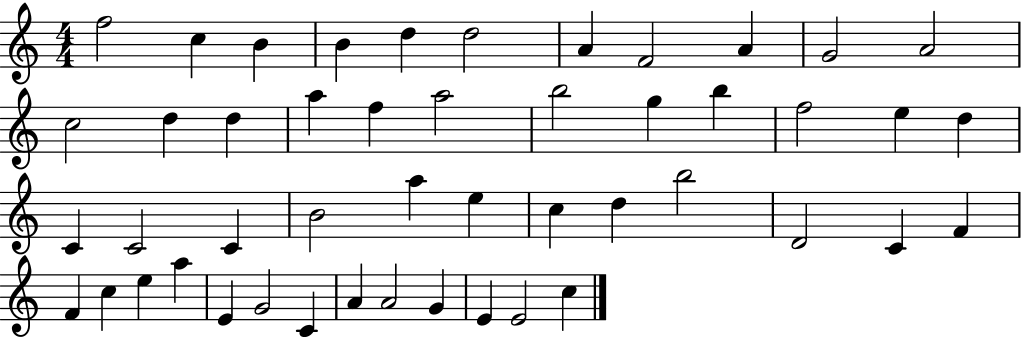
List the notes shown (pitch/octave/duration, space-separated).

F5/h C5/q B4/q B4/q D5/q D5/h A4/q F4/h A4/q G4/h A4/h C5/h D5/q D5/q A5/q F5/q A5/h B5/h G5/q B5/q F5/h E5/q D5/q C4/q C4/h C4/q B4/h A5/q E5/q C5/q D5/q B5/h D4/h C4/q F4/q F4/q C5/q E5/q A5/q E4/q G4/h C4/q A4/q A4/h G4/q E4/q E4/h C5/q